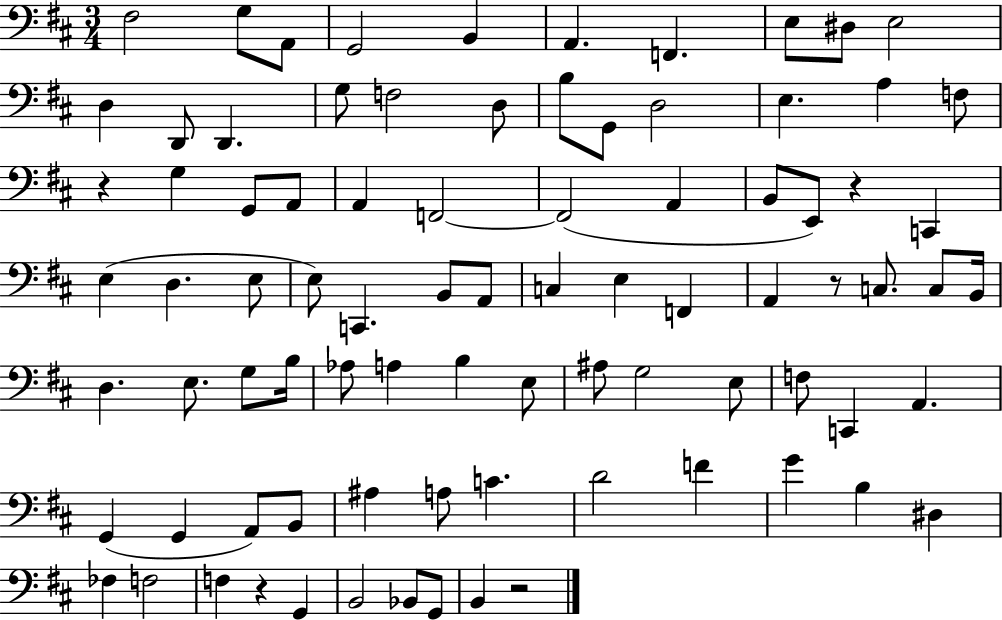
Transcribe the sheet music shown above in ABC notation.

X:1
T:
M:3/4
L:1/8
K:D clef=bass
F,4 G, A,, | G,,4 B,,2 | A,,3 =F,,3 | E, ^D, E,4 |
D,2 D,, D,,3 | G, =F,4 D, | B, G,, D,4 | E,3 A,2 =F, |
z2 G,2 G,, A,, | A,,2 =F,,4- | (=F,,4 A,,2 | B,, E,,) z2 =C,,2 |
(E,2 D,3 E, | E,) =C,,3 B,, A,, | =C,2 E,2 =F,,2 | A,,2 z =C,3/2 =C, B,,/2 |
D,3 E,3/2 G, B,/2 | _A, =A,2 B,2 E, | ^A, G,4 E, | =F, =C,,2 A,,3 |
(G,,2 G,,2 A,,) B,, | ^A,2 =A, =C3 | D4 =F2 | G2 B,2 ^D,2 |
_F,2 =F,4 | =F,2 z2 G,,2 | B,,4 _B,, G,, | B,,2 z4 |]